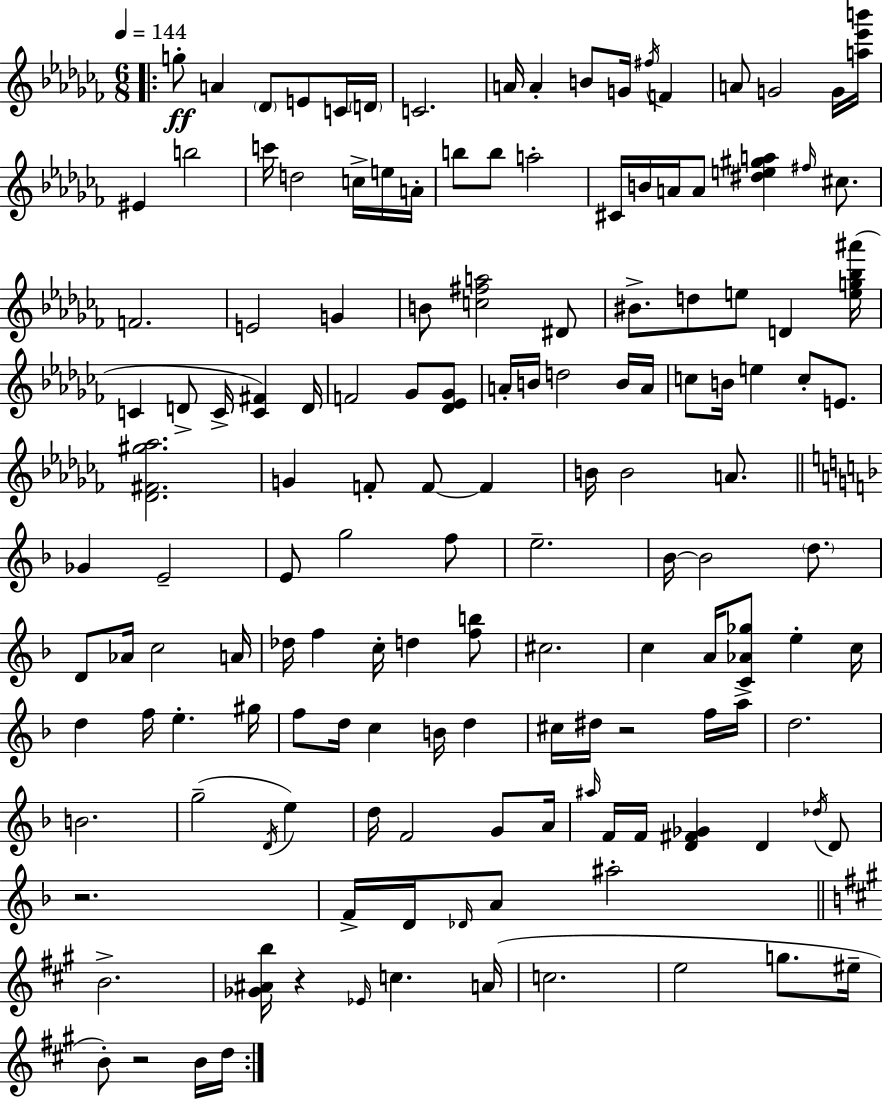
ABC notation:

X:1
T:
M:6/8
L:1/8
Q:1/4=144
K:Abm
|: !ff!.=g =A2 D =E =C/2 =D/2 | =C6 | =A/2 .=A2 =B =G/2 {/^f/2} =F2 | =A =G4 =G/2 [=ae'=b']/2 |
^E2 =b4 | =c'/2 =d4 !accent!=c/2 =e/2 .=A/2 | =b =b .=a4 | ^C/2 =B/2 =A/2 =A [^d=e^g=a]2 {^f/2} ^c3/2 |
=F6 | =E4 =G2 | =B [=c^f=a]4 ^D | !accent!^B3/2 =d =e =D2 ([=e=g_b^a']/2 |
=C2 !accent!=D !accent!=C/2 [=C^F]2) =D/2 | =F4 G [DEG] | .=A/2 =B/2 =d4 =B/2 =A/2 | =c =B/2 =e2 .=c =E3/2 |
[D^F^ga]6 | =G2 .=F =F- =F2 | =B/2 =B4 =A3/2 ||
K:Dm
_G2 !tenuto!E4 | E g4 f | !tenuto!e6 | B/2- B4 d3/2 |
D _A/2 c4 =A/2 | _d/2 f2 .c/2 =d2 [f=b] | ^c6 | c2 A/2 [C_A_g] .e2 c/2 |
d2 f/2 .e3 ^g/2 | f d/2 c2 =B/2 d2 | ^c/2 ^d/2 z4 f/2 !accent!a/2 | d6 |
=B6 | (!tenuto!g4 {/D/2} e2) | d/2 F4 G A/2 | {^a/2} F/2 F/2 [D^F_G]2 D2 {/_d/2} =D |
z6 | !accent!F/2 D/2 {_D/2} A .^a4 ||
K:A
!accent!B6 | [_G^Ab]/2 z2 {_E/2} =c3 (=A/2 | =c6 | e4 =g3/2 !tenuto!^e/2 |
.B) z4 B/2 d/2 :|